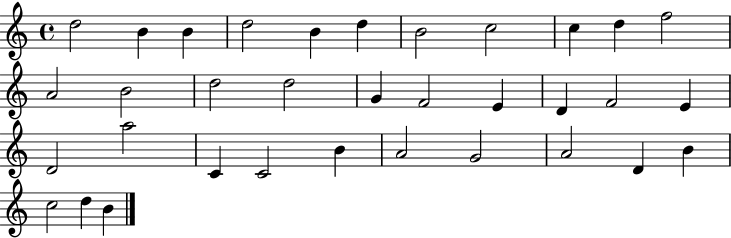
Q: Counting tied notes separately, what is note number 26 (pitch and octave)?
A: B4